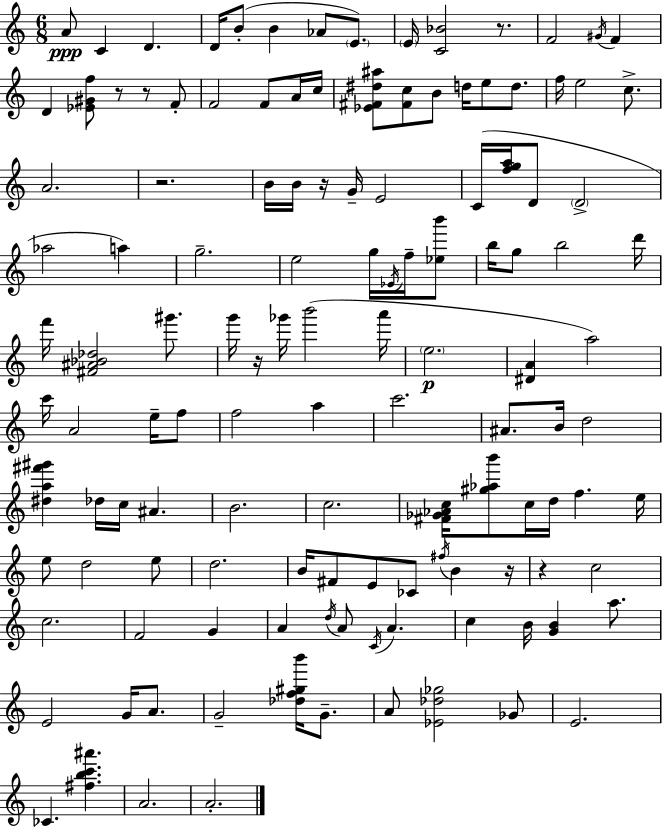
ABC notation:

X:1
T:
M:6/8
L:1/8
K:C
!ppp!A C2 D3 | D/2 (.B B2 _A E3/2) | E/2 [C_B]4 z3/2 | F4 {/^G/2} F2 |
D2 [_E^Gf] z z .F | F4 F A/2 c/2 | [_E^F^d^a] [^Fc] B =d/2 =e =d3/2 | f/2 e4 !accent!c3/2 |
A6 | z6 | B/2 B/2 z/2 !tenuto!G/2 E4 | (C/2 [fga]/2 D !accent!D4 |
_a4 =a2) | !tenuto!g6 | e4 g/2 {/_E/2} !tenuto!f/2 [_eb'] | b/2 g b4 d'/2 |
f'/2 [^F^A_B_d]4 ^g'3/2 | g'/2 z/2 _g'/2 (b'4 a'/2 | !p!e6 | [^DA]2 a4) |
c'/2 A4 !tenuto!e/2 f | f4 a2 | c'6 | ^A3/2 B/2 d4 |
[^da^f'^g']2 _d/2 c/2 ^A3 | B6 | c6 | [^F_G_Ac]/2 [^g_ab'] c/2 d/2 =f3 e/2 |
e d4 e | d6 | B/2 ^F E _C {/^f/2} B2 z/2 | z2 c4 |
c6 | F4 G2 | A2 {/d/2} A {/C/2} A3 | c2 B/2 [GB]2 a3/2 |
E4 G/2 A3/2 | !tenuto!G4 [_df^gb']/2 !tenuto!=G3/2 | A [_E_d_g]4 _G | E6 |
_C3 [^fb=c'^a']3 | A6 | .A6 |]